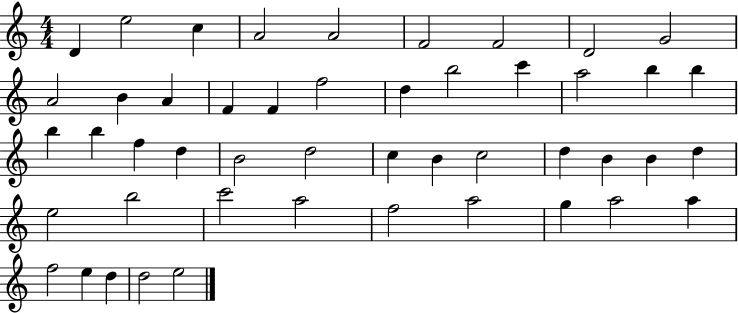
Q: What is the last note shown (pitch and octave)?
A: E5